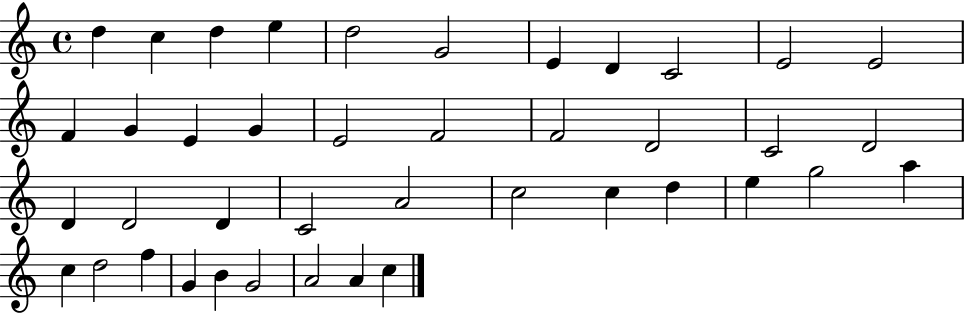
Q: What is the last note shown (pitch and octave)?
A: C5